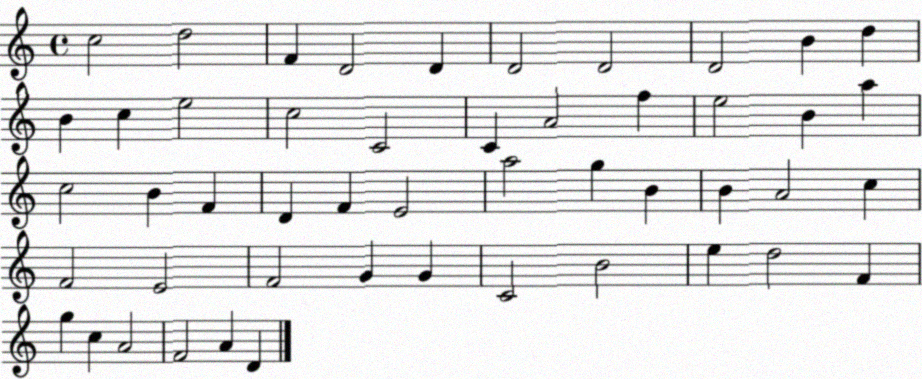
X:1
T:
M:C
L:1/8
K:C
c4 d4 | F2 D4 D2 | D4 D4 | D4 B2 d2 |
B2 c2 e4 | c4 C4 | C2 A4 f2 | e4 B2 a2 |
c4 B2 F2 | D2 F2 E4 | a4 g2 B2 | B2 A4 c2 |
F4 E4 | F4 G2 G2 | C4 B4 | e2 d4 F2 |
g2 c2 A4 | F4 A2 D2 |]